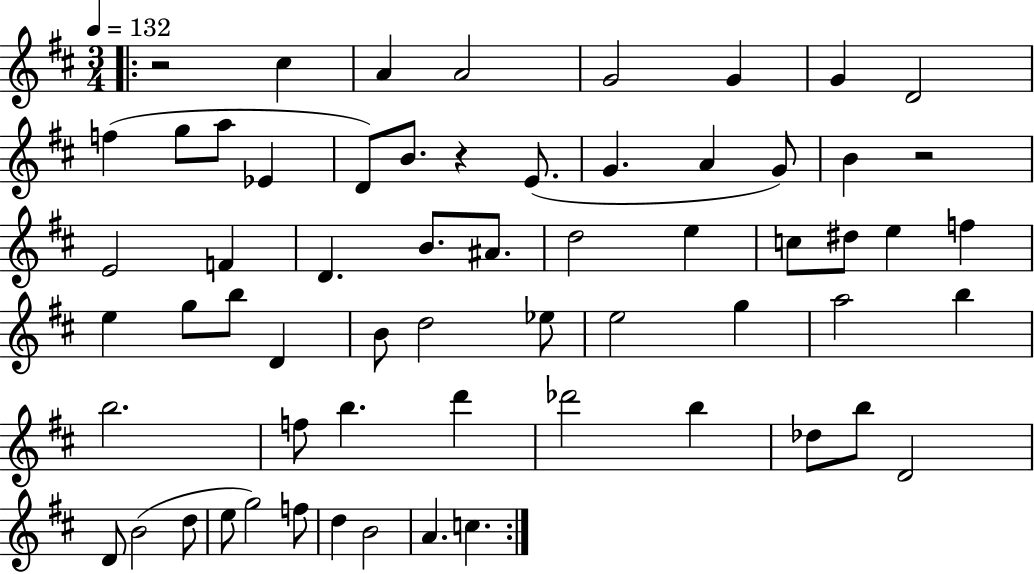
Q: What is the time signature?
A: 3/4